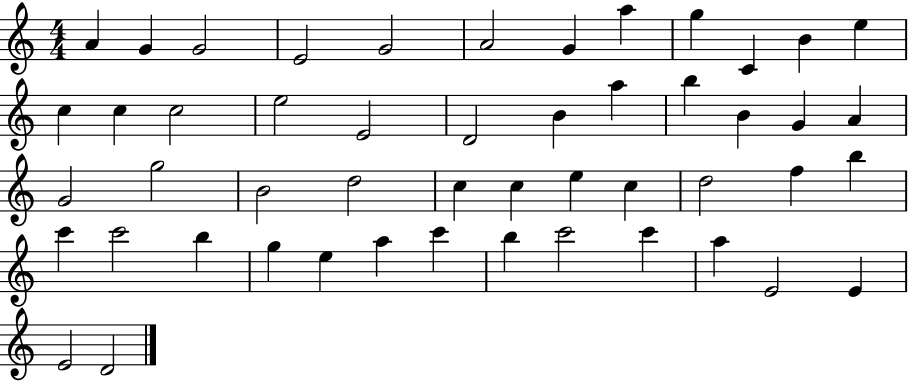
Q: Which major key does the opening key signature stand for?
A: C major